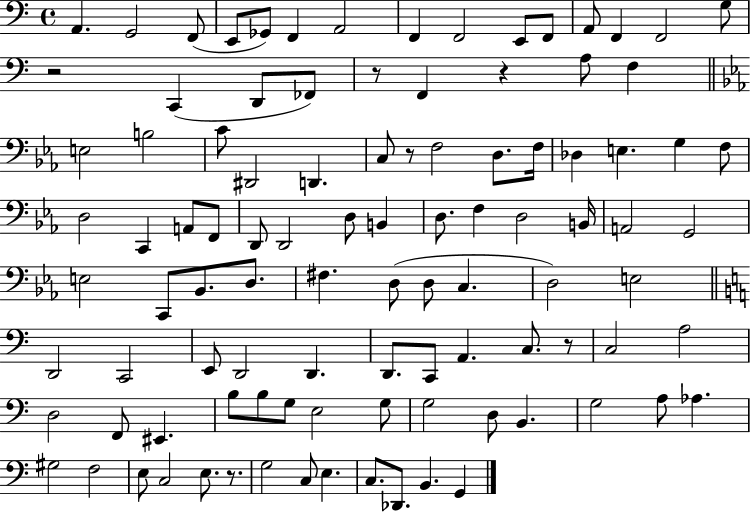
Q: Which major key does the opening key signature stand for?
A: C major